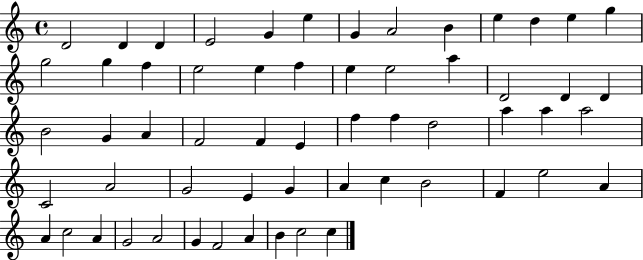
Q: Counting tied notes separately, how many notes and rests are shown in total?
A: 59